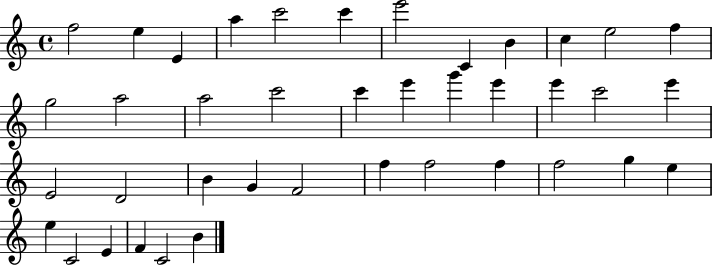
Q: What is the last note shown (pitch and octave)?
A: B4